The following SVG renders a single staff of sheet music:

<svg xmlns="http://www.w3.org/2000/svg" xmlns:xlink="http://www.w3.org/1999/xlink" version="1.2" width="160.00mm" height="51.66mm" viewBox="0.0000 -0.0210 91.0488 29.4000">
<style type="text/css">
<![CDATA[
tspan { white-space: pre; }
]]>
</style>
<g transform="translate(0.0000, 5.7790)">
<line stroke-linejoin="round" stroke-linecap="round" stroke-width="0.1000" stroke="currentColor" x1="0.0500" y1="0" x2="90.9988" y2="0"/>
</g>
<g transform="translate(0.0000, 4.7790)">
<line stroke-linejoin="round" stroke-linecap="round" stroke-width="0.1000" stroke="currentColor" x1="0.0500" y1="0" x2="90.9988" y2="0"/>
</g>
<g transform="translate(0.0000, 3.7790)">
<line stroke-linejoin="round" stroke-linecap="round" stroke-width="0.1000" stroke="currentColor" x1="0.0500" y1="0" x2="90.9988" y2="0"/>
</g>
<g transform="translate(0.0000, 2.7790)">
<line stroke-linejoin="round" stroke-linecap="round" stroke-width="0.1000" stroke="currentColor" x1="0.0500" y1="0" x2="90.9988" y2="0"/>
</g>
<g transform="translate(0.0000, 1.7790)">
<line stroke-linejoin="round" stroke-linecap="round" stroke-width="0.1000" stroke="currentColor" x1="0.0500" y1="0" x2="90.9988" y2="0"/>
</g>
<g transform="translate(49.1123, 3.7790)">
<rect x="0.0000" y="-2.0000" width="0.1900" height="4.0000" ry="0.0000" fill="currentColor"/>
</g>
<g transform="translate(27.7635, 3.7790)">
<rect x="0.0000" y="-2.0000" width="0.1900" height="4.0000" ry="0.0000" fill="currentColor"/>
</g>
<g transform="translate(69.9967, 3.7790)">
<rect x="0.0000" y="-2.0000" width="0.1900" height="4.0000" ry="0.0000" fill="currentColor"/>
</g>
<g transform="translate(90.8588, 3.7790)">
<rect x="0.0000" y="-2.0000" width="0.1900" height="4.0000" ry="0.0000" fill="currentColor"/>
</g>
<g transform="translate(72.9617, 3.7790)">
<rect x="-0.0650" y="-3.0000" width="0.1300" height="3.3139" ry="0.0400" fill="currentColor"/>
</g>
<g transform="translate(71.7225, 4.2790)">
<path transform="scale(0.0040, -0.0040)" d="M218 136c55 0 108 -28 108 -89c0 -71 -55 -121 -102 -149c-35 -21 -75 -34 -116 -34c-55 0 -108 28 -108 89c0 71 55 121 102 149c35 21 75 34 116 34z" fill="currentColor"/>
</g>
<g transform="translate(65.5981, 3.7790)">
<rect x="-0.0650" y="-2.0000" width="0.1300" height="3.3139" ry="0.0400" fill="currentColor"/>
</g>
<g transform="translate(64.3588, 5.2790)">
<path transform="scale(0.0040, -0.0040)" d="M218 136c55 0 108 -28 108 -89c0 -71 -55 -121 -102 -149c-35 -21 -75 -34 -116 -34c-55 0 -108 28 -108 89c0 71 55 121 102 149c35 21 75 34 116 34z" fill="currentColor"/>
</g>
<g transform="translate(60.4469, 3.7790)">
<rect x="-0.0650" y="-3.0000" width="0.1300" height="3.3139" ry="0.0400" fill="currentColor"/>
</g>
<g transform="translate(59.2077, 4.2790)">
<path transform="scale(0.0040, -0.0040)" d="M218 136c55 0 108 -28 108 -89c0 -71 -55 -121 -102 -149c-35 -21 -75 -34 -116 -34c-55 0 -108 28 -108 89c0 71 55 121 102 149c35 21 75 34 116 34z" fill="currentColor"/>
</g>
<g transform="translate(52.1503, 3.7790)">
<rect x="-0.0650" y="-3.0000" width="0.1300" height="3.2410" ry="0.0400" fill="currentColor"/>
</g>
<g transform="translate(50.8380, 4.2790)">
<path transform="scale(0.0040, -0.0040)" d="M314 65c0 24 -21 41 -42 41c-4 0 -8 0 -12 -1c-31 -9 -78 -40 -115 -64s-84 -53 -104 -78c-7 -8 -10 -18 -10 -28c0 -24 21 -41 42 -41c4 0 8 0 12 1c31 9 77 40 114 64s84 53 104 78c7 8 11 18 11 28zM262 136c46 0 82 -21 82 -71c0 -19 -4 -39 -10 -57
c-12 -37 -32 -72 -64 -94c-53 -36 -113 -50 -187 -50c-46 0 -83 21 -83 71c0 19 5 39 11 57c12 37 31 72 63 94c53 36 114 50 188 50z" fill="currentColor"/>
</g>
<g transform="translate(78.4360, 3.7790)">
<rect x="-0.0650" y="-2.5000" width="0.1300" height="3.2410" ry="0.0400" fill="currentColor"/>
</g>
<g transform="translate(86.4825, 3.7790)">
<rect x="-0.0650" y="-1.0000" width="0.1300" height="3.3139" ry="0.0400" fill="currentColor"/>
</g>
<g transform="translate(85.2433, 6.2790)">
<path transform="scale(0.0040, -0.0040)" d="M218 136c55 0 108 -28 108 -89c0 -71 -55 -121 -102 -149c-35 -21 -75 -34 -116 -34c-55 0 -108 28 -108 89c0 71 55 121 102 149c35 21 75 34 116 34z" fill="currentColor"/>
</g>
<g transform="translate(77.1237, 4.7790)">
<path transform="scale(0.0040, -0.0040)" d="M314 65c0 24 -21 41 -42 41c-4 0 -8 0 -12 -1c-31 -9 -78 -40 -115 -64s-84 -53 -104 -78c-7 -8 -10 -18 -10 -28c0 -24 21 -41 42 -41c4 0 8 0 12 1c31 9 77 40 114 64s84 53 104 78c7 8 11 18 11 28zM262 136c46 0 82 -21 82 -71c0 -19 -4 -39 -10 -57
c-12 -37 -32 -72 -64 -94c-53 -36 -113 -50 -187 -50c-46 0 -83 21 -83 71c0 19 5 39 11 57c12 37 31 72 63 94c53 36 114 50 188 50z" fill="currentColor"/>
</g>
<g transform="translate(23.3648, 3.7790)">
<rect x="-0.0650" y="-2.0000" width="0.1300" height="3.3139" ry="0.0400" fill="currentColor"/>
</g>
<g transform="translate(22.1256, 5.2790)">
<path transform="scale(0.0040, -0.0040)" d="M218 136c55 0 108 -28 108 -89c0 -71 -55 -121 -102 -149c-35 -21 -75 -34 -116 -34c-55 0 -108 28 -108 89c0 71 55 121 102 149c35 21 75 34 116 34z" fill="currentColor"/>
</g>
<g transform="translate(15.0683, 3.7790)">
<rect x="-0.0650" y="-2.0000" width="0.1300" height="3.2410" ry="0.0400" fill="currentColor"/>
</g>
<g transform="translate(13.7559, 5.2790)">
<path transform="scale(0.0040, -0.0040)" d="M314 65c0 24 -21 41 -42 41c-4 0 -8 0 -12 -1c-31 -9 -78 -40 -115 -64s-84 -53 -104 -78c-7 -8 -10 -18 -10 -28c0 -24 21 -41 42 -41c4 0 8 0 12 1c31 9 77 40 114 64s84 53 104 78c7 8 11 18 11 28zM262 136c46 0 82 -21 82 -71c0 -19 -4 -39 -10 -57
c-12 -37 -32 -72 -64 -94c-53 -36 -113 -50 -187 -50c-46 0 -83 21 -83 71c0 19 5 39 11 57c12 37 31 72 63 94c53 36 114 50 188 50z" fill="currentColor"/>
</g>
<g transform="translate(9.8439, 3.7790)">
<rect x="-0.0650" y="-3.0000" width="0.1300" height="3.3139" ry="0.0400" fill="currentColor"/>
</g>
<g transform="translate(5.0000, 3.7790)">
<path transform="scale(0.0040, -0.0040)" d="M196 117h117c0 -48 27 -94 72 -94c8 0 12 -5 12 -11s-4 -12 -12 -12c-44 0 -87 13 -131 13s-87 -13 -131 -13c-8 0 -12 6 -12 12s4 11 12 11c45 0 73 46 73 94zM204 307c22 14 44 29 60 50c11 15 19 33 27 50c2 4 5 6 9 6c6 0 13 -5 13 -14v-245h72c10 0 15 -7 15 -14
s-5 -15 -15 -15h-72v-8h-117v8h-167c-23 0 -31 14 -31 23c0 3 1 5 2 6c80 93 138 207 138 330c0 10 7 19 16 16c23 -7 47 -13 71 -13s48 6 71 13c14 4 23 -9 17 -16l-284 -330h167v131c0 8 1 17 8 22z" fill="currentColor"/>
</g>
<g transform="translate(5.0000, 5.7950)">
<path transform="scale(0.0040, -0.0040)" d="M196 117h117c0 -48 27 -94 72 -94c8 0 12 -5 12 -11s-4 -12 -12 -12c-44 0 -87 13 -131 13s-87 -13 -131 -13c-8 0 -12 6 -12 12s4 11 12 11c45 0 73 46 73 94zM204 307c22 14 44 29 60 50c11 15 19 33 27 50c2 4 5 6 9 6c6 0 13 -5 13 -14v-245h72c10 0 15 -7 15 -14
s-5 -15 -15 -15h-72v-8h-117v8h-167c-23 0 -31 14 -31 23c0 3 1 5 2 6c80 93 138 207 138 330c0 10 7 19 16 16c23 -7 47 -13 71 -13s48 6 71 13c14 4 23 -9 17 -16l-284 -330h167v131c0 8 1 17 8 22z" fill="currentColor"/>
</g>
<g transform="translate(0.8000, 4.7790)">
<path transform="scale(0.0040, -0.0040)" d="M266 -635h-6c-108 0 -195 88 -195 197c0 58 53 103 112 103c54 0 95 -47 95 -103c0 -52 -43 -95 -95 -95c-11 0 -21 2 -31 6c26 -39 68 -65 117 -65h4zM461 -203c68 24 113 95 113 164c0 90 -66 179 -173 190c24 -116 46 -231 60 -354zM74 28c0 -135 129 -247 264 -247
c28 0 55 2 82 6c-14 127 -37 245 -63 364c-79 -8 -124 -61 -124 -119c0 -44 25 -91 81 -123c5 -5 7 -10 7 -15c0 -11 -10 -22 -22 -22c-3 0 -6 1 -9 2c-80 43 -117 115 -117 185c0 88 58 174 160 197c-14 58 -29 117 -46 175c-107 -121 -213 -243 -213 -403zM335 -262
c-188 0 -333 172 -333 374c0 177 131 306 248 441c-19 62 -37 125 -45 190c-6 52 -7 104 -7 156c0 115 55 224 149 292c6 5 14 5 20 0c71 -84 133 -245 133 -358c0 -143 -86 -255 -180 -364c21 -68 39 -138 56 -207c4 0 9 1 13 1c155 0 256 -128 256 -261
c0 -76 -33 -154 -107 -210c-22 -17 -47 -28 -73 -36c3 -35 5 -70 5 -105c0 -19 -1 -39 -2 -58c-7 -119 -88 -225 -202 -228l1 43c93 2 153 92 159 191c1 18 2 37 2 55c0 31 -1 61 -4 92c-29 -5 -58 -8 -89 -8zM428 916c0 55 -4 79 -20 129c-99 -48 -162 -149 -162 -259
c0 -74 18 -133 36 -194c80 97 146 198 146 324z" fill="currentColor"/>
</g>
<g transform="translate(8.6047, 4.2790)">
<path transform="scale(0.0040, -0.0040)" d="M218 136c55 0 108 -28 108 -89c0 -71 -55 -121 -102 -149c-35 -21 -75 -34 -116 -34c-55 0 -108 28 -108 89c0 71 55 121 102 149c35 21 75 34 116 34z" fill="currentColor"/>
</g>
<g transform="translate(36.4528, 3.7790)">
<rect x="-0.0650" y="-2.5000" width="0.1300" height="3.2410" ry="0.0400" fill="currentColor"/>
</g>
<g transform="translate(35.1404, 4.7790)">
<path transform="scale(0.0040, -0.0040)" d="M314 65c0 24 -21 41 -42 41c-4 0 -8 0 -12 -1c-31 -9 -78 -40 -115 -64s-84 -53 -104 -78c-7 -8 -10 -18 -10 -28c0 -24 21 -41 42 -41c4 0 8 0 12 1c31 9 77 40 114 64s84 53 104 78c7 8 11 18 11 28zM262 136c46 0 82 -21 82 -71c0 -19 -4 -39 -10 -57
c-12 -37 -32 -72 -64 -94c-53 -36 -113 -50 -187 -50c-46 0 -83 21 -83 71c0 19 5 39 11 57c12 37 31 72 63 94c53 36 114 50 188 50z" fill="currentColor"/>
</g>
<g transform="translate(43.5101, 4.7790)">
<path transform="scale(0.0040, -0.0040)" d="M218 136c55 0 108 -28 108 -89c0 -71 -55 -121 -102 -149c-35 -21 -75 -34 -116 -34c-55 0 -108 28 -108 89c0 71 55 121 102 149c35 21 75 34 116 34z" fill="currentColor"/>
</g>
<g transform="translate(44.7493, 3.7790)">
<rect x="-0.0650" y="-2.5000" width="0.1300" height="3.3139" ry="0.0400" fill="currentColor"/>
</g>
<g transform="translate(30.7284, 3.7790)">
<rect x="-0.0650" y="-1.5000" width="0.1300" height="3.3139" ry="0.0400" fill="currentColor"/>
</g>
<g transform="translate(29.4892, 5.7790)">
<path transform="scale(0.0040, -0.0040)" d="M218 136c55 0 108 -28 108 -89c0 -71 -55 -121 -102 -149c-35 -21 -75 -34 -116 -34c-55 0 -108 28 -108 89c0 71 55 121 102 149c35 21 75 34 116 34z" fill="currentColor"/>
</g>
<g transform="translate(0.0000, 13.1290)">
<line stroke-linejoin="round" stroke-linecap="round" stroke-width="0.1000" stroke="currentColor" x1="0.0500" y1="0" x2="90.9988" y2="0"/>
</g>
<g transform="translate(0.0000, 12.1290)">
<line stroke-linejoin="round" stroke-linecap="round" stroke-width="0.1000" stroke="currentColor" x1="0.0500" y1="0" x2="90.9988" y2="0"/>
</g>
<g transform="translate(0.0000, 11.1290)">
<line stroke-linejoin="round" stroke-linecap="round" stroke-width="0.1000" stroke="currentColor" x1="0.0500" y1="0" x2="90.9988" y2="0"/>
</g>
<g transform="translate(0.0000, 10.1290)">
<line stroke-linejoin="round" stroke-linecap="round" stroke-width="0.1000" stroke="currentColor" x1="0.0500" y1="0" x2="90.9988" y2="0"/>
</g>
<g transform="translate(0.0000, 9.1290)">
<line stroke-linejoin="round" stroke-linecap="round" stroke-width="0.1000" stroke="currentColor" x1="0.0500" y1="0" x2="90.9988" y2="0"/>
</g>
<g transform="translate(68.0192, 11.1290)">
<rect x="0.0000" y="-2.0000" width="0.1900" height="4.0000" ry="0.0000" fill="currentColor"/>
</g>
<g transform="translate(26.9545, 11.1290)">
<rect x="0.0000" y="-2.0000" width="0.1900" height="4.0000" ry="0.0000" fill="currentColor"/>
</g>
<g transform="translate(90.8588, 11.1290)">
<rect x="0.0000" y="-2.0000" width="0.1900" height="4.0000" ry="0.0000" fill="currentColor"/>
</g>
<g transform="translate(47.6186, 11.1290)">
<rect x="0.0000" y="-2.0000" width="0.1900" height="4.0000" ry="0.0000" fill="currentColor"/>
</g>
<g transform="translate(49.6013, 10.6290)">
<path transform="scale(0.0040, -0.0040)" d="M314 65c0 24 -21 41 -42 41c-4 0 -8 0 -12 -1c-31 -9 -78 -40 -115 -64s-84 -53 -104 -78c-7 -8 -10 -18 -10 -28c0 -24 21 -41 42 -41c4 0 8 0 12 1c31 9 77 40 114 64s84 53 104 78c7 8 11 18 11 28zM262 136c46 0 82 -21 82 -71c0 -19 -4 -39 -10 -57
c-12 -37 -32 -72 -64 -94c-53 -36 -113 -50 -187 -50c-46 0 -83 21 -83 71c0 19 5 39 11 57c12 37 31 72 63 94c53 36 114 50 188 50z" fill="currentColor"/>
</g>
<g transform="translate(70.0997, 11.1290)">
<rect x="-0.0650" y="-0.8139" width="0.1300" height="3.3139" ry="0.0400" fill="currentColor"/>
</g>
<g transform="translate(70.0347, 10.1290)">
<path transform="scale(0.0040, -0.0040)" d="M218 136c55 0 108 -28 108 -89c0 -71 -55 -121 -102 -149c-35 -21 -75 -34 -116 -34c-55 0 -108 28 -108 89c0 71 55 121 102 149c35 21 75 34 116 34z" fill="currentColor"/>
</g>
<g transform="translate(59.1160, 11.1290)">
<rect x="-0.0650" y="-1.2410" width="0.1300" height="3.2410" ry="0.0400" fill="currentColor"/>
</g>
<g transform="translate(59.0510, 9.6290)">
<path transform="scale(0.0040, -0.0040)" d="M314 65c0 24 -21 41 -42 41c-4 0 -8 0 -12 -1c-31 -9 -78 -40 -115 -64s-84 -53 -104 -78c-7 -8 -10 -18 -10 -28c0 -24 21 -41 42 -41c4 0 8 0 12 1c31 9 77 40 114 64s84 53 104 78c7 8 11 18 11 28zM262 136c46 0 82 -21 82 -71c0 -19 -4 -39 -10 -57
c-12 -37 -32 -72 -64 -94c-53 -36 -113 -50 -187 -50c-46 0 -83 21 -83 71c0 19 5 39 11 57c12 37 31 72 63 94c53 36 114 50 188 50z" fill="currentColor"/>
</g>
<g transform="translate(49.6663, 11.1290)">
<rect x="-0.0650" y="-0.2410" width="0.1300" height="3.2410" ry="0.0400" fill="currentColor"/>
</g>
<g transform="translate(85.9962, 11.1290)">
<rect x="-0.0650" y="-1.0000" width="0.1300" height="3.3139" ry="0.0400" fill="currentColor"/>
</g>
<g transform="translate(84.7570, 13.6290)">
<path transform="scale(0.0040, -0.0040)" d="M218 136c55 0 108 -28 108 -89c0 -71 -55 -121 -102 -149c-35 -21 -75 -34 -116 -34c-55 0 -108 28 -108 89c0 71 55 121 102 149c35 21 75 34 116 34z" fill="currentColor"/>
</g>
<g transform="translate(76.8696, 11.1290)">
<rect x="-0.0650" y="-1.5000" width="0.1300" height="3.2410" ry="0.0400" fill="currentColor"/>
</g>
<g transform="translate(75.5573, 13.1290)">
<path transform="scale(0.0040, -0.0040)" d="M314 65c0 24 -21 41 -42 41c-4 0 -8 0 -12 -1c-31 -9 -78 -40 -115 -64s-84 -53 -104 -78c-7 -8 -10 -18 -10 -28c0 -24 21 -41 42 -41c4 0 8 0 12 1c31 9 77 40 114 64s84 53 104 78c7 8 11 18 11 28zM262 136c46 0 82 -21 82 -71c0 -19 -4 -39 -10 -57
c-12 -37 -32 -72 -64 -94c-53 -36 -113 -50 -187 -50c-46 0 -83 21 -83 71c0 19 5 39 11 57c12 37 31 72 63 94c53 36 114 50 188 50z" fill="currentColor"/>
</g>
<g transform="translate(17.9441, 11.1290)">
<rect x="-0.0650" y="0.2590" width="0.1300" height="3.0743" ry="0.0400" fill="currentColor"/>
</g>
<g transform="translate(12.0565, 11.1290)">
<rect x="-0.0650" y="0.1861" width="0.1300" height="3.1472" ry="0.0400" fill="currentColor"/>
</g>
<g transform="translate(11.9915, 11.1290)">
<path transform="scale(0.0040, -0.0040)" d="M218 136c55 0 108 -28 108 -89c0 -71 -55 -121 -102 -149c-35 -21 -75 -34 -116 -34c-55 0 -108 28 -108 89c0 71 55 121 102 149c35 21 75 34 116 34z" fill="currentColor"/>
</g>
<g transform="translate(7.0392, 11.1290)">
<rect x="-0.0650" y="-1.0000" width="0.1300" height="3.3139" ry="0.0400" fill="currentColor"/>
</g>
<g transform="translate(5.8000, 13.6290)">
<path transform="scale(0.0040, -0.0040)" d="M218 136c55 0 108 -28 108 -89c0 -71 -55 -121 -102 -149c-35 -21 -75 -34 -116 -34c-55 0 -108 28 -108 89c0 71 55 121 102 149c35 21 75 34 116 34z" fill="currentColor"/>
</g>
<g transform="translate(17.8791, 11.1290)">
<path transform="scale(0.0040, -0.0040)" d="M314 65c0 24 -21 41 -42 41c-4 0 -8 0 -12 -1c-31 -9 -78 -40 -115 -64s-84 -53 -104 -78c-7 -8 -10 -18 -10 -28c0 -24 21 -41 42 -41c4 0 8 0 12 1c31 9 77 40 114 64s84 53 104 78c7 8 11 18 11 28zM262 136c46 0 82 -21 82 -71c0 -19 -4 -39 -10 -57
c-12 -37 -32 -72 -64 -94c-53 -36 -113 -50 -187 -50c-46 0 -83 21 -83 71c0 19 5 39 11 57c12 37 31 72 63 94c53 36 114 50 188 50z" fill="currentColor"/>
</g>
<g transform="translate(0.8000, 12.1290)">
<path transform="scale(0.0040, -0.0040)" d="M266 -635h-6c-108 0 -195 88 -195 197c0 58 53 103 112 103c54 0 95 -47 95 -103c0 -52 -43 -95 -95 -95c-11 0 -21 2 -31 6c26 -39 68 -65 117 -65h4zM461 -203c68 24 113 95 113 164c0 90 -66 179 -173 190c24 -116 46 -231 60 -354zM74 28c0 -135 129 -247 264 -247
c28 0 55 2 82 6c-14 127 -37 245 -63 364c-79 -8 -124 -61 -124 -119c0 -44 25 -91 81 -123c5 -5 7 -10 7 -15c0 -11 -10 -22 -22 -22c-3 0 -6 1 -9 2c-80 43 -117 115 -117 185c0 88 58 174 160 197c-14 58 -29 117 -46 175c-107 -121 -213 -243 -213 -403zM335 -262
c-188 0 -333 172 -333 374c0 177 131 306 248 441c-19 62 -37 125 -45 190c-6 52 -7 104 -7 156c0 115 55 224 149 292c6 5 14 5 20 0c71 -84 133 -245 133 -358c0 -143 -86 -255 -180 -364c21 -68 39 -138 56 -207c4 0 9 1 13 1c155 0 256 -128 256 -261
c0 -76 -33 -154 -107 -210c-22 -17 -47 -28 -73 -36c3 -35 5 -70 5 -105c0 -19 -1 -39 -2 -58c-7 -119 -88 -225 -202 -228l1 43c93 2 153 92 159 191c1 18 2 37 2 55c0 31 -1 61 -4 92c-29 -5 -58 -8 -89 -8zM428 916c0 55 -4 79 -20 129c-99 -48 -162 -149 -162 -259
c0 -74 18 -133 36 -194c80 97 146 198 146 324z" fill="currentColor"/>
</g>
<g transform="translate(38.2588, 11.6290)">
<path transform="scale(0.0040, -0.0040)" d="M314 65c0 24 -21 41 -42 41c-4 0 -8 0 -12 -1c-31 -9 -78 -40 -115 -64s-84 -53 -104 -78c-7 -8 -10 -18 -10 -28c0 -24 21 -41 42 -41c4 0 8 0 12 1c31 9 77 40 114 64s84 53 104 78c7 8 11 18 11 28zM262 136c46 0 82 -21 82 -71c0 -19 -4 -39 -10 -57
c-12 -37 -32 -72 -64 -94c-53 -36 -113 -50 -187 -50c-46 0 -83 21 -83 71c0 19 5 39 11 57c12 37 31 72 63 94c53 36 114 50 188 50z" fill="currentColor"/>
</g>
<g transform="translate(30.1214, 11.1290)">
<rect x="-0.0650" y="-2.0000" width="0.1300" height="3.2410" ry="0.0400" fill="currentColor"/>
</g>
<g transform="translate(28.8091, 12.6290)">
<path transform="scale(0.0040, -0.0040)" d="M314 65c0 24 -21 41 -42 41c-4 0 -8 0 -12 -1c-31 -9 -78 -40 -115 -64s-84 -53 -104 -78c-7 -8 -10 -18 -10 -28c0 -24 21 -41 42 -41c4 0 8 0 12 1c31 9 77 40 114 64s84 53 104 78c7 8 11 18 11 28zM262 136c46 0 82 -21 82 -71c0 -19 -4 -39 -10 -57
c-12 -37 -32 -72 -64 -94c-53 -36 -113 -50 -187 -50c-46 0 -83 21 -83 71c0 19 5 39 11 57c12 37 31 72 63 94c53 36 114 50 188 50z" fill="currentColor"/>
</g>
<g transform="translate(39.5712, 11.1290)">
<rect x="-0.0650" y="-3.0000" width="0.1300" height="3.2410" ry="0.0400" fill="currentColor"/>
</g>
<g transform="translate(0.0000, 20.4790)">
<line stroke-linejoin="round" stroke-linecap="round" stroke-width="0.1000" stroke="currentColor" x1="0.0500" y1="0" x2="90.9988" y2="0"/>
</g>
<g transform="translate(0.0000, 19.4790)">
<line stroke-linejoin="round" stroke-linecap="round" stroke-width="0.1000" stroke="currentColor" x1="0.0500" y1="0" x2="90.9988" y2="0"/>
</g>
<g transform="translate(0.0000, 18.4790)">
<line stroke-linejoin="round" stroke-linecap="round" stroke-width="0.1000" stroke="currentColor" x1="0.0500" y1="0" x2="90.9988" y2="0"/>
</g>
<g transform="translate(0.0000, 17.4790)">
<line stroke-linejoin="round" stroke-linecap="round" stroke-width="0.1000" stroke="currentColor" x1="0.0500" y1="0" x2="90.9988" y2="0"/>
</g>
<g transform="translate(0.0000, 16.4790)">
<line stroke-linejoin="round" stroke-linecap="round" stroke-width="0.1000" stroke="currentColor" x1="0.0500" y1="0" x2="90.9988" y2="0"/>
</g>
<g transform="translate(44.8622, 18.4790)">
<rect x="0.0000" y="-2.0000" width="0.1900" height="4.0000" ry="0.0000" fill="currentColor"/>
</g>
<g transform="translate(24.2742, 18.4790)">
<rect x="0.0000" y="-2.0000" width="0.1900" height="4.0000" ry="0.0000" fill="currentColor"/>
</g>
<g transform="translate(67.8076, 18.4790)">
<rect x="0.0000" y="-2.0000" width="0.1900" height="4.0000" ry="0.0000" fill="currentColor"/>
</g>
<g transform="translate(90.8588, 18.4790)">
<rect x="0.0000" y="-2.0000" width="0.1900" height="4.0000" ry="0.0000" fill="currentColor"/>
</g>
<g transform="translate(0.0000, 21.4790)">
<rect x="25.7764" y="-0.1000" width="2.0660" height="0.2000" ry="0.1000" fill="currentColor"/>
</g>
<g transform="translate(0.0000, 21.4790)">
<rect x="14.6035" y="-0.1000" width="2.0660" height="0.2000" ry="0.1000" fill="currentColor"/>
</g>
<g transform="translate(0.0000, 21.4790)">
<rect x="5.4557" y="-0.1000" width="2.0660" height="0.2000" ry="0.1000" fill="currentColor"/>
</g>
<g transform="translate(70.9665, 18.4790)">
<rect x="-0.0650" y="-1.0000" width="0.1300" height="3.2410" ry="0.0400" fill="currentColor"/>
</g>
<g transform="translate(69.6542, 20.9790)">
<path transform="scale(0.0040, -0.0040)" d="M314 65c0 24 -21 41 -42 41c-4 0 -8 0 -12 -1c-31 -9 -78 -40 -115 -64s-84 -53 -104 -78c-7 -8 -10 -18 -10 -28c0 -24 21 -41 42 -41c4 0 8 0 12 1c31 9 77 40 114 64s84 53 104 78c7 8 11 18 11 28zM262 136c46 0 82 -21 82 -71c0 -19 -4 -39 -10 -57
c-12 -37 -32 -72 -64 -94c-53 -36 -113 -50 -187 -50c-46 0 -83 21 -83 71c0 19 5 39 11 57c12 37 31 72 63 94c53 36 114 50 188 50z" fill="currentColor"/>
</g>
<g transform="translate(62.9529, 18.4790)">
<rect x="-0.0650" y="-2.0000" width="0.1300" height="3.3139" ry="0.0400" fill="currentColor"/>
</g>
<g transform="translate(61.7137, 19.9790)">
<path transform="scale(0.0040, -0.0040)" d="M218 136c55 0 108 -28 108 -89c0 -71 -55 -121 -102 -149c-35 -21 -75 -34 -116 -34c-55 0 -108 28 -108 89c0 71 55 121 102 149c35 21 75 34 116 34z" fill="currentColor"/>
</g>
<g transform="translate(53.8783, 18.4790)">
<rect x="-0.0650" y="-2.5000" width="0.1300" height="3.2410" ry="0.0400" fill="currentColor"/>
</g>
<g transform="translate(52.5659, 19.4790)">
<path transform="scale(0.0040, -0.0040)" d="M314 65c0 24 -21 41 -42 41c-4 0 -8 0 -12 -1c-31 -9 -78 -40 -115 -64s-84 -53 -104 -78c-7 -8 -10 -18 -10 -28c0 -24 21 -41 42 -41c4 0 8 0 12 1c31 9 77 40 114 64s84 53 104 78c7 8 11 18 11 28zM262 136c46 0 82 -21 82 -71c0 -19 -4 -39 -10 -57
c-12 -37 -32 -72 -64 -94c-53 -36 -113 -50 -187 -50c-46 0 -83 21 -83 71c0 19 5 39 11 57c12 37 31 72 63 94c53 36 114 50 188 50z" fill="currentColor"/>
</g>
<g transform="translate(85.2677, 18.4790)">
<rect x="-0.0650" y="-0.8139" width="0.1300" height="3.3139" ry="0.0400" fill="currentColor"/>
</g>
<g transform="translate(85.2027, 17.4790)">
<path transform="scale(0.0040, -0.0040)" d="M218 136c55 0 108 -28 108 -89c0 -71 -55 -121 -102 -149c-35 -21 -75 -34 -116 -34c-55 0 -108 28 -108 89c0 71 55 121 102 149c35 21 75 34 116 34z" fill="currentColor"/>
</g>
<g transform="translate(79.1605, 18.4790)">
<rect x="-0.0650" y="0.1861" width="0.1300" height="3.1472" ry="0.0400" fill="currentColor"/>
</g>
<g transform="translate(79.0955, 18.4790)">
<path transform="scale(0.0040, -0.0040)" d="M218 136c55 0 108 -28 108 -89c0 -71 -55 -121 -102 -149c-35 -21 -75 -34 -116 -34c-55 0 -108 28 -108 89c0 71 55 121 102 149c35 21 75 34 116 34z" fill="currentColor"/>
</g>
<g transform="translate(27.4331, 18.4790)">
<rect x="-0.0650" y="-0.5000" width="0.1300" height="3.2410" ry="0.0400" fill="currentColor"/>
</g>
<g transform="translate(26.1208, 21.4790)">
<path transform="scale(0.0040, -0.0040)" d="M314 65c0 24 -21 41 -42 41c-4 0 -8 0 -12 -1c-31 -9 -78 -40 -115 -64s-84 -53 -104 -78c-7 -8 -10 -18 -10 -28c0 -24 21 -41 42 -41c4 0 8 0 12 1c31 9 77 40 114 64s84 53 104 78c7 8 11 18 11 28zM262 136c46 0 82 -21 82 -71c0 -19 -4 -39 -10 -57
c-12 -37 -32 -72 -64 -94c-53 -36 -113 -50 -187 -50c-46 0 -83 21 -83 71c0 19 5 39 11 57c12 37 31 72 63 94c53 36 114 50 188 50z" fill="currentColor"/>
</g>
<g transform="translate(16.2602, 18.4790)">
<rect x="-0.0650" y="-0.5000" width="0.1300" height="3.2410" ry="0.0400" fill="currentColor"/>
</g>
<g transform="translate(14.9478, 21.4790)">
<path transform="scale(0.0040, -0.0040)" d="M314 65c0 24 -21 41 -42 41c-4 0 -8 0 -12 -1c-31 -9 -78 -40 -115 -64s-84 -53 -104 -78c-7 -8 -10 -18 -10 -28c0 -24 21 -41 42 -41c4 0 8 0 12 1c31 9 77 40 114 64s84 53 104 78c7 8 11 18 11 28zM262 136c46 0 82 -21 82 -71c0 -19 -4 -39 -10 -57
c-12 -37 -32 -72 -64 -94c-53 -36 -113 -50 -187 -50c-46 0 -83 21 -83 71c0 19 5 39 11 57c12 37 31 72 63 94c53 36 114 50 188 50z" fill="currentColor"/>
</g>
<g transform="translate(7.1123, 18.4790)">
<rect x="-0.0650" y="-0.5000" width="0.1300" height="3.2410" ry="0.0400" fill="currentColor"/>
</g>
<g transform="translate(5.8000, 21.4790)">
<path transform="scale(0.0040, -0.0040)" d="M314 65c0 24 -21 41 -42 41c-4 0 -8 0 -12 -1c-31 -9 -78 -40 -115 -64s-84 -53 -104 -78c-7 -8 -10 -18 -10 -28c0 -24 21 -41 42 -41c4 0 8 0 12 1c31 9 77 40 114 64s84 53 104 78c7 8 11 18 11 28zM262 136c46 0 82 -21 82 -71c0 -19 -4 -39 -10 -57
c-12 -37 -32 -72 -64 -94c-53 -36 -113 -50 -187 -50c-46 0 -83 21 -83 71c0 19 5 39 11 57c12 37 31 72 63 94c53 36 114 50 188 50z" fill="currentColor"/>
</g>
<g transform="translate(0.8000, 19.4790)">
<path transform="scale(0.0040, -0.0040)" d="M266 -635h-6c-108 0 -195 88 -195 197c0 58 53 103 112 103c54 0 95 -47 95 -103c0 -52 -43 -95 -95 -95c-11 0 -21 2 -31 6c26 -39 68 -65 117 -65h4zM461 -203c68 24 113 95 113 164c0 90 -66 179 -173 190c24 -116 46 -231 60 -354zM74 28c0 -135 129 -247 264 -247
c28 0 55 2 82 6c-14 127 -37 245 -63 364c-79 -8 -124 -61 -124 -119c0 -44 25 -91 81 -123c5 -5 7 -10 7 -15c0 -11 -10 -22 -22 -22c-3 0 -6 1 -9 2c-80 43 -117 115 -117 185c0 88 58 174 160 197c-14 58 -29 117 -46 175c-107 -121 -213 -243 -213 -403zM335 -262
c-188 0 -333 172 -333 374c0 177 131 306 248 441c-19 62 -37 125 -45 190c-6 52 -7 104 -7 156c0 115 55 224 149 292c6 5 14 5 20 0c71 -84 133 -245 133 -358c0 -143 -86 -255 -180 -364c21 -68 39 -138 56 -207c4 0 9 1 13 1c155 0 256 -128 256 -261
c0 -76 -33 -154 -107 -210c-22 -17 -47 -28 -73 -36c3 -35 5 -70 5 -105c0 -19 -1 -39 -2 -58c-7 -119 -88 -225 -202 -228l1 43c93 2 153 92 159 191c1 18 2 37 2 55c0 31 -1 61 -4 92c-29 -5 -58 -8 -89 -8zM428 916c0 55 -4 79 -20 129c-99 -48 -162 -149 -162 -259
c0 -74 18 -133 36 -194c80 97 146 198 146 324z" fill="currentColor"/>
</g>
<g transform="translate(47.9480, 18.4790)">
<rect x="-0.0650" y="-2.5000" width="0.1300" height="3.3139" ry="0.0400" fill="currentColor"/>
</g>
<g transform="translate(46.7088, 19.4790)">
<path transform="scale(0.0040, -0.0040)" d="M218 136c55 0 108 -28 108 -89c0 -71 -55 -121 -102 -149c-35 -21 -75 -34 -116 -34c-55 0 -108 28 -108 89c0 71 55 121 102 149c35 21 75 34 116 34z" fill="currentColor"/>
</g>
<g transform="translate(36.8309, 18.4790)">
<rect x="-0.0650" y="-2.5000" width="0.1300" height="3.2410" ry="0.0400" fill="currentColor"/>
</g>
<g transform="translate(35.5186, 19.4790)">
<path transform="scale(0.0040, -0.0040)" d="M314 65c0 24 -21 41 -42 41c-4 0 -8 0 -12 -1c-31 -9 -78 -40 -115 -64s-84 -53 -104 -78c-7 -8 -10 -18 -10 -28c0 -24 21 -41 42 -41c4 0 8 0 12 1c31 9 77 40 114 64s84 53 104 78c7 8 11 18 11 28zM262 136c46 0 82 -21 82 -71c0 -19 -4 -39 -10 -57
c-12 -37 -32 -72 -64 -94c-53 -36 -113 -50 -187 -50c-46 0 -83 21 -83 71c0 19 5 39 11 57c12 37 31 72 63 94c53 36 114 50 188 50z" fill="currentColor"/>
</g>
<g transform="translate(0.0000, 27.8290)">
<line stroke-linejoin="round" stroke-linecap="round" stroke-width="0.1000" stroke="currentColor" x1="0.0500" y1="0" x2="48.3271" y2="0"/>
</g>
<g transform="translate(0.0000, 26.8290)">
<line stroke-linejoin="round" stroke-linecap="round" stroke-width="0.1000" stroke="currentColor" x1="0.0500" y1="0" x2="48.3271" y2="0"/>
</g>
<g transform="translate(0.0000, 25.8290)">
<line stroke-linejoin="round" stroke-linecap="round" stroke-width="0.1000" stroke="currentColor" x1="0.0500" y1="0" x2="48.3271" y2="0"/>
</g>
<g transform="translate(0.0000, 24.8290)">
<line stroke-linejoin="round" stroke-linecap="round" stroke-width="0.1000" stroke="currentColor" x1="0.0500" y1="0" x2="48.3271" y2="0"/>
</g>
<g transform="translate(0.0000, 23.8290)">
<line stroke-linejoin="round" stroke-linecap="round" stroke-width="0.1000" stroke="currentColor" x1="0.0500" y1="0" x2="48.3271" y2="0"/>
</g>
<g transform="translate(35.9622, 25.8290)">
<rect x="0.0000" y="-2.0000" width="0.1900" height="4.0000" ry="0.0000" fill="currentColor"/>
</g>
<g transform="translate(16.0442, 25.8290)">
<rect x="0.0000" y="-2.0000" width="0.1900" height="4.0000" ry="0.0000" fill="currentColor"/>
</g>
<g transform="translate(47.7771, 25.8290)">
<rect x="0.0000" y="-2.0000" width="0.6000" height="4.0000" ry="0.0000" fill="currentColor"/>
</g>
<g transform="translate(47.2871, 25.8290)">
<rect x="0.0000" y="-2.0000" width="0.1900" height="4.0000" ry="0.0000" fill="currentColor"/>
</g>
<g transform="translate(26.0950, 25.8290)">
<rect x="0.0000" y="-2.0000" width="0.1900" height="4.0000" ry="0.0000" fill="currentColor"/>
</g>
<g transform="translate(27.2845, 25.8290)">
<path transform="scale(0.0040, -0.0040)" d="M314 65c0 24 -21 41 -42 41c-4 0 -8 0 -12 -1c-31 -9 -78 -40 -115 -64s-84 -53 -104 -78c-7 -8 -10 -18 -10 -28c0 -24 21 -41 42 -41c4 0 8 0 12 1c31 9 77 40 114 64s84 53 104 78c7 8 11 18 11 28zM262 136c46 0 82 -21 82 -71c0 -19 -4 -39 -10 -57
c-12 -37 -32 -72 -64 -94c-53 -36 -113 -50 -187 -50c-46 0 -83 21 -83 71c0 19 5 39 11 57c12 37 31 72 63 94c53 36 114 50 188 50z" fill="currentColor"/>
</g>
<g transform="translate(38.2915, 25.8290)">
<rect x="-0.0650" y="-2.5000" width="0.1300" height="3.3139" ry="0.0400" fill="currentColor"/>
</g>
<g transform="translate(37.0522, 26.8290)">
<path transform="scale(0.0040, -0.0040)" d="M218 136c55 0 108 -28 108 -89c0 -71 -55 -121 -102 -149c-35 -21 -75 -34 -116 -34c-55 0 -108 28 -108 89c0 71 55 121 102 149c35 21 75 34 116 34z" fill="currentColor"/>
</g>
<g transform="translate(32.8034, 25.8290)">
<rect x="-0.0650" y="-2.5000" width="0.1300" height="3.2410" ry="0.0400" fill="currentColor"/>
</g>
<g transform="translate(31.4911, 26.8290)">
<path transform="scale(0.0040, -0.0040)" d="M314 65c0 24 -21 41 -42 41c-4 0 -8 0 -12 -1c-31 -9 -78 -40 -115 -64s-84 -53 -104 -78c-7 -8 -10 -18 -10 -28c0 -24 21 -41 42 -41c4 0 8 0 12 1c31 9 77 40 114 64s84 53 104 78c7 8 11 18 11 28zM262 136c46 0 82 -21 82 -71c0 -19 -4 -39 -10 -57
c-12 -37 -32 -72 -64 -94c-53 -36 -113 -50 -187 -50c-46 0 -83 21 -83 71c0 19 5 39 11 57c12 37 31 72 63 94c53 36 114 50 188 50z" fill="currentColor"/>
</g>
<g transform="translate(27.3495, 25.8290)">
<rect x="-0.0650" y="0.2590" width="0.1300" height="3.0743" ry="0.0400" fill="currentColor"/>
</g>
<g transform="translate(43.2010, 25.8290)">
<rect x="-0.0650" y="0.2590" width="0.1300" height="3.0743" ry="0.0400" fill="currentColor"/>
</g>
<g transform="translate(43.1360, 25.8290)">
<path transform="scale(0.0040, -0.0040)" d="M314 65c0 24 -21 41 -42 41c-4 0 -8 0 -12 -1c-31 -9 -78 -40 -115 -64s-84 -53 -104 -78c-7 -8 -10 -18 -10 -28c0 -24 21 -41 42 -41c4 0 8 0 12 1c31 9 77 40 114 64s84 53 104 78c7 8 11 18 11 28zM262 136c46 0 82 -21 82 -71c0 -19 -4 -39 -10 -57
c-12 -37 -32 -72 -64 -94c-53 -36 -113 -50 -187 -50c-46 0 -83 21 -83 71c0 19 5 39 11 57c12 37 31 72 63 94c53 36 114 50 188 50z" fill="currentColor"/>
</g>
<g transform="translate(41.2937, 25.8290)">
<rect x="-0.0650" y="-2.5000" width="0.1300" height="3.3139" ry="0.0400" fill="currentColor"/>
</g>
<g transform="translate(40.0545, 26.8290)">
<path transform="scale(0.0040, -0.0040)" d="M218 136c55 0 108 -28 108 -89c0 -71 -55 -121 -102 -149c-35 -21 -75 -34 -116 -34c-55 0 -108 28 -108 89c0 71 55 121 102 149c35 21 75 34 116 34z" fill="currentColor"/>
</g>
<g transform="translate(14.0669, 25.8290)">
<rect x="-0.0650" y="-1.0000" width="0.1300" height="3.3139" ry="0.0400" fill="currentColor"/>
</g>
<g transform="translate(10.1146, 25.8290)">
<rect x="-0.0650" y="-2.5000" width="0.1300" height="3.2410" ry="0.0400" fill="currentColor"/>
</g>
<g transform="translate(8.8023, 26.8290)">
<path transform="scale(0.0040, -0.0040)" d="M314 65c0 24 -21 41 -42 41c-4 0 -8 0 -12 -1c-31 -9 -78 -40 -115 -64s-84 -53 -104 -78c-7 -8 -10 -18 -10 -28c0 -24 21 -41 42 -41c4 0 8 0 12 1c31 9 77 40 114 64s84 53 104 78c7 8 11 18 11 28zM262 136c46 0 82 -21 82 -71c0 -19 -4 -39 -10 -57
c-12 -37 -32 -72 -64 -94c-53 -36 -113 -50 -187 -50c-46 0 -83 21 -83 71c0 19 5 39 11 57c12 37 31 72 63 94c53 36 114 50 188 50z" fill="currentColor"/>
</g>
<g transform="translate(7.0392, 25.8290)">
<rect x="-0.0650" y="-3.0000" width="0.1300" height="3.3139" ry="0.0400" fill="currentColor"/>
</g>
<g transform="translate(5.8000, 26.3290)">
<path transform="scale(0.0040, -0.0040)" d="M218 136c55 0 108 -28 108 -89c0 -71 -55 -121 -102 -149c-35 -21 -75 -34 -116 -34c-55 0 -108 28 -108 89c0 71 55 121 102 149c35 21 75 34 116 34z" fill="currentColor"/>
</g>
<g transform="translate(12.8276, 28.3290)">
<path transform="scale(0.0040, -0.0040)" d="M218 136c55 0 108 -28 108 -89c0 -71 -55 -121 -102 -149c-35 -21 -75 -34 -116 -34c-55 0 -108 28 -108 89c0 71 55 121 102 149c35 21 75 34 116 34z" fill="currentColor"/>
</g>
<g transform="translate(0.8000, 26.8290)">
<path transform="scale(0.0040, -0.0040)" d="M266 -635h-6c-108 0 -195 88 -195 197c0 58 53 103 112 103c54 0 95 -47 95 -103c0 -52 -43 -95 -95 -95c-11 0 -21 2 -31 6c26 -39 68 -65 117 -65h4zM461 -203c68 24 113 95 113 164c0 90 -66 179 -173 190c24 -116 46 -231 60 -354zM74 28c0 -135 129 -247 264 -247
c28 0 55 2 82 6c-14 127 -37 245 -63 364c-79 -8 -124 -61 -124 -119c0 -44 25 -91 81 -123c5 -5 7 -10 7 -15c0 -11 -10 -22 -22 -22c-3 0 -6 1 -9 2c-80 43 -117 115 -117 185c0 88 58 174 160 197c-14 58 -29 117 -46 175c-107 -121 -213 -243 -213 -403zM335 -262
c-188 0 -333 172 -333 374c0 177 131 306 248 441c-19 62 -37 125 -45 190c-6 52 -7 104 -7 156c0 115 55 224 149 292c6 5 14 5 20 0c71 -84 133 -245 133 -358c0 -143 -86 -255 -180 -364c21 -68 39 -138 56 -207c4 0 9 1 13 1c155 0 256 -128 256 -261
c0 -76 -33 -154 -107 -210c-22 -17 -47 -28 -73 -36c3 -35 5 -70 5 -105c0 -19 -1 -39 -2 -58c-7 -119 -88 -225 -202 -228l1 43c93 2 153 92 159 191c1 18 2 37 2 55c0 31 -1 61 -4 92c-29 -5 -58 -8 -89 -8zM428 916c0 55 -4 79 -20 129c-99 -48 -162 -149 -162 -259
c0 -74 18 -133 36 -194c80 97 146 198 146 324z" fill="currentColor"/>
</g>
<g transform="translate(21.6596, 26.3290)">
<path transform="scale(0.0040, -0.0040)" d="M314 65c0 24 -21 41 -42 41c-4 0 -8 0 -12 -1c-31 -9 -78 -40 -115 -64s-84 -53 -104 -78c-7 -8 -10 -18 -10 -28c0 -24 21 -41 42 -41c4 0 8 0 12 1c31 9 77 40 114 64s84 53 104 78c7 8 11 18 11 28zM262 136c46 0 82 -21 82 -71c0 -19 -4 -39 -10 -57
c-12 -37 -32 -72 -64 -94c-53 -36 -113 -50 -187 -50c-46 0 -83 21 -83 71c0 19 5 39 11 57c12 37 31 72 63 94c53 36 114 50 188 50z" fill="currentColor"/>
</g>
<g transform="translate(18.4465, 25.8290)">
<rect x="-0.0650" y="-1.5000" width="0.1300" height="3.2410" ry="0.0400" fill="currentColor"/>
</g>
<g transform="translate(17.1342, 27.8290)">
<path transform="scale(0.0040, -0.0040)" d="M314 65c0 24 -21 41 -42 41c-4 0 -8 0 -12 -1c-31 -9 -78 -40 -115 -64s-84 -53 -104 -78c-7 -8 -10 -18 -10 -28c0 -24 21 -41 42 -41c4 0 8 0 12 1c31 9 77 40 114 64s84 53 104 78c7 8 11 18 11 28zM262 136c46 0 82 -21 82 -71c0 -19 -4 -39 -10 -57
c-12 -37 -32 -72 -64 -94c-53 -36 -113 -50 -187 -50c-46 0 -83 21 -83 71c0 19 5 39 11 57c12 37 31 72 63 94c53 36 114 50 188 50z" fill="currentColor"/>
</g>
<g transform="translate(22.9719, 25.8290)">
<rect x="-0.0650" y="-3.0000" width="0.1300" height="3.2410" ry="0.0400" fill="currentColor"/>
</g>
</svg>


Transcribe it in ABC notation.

X:1
T:
M:4/4
L:1/8
K:C
A2 F4 F2 | E2 G4 G2 | A4 A2 F2 | A2 G4 D2 |
D2 B2 B4 | F4 A4 | c4 e4 | d2 E4 D2 |
C4 C4 | C4 G4 | G2 G4 F2 | D4 B2 d2 |
A2 G4 D2 | E4 A4 | B4 G4 | G2 G2 B4 |]